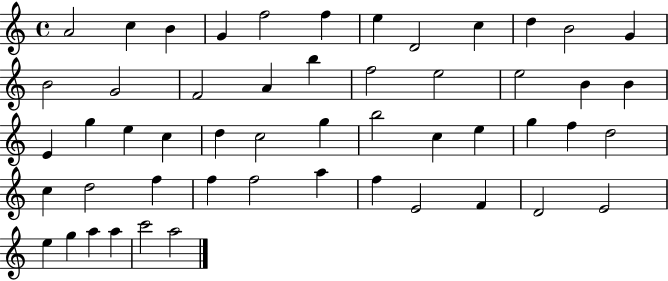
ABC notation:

X:1
T:
M:C
L:1/8
K:C
A4 c2 B2 | G2 f4 f2 | e2 D4 c2 | d2 B4 G2 |
B4 G4 | F4 A2 b2 | f4 e4 | e4 B2 B2 |
E2 g2 e2 c2 | d2 c4 g2 | b4 c2 e2 | g2 f2 d4 |
c2 d4 f2 | f2 f4 a2 | f2 E4 F2 | D4 E4 |
e2 g2 a2 a2 | c'4 a4 |]